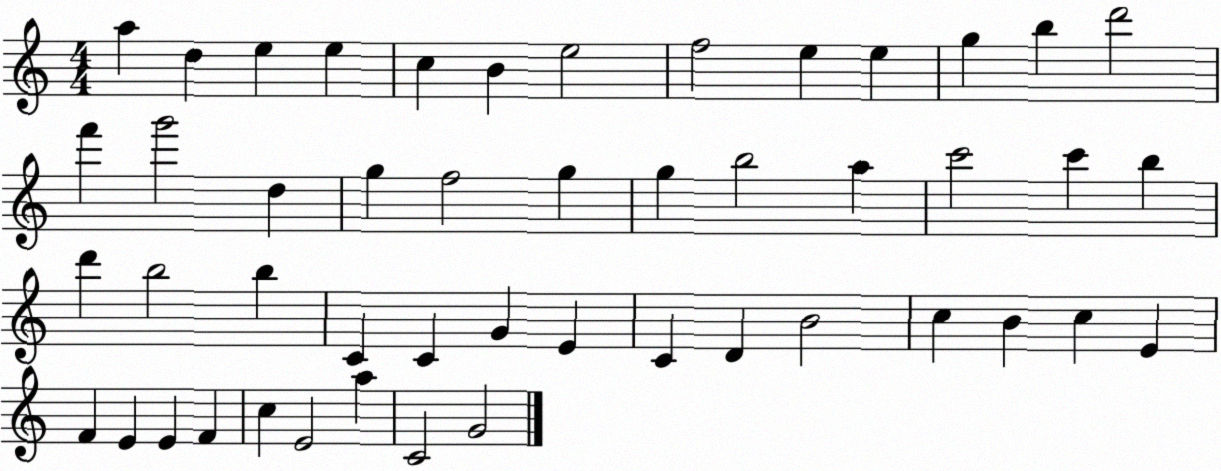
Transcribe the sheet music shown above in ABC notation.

X:1
T:
M:4/4
L:1/8
K:C
a2 d2 e2 e2 | c2 B2 e4 | f4 e2 e2 | g2 b2 d'4 |
f'2 g'4 d2 | g2 f4 g2 | g2 b4 a2 | c'4 c'2 b2 |
d'2 b4 b2 | C2 C2 G2 E2 | C2 D2 B4 | c2 B2 c2 E2 |
F2 E2 E2 F2 | c2 E4 a2 | C4 G4 |]